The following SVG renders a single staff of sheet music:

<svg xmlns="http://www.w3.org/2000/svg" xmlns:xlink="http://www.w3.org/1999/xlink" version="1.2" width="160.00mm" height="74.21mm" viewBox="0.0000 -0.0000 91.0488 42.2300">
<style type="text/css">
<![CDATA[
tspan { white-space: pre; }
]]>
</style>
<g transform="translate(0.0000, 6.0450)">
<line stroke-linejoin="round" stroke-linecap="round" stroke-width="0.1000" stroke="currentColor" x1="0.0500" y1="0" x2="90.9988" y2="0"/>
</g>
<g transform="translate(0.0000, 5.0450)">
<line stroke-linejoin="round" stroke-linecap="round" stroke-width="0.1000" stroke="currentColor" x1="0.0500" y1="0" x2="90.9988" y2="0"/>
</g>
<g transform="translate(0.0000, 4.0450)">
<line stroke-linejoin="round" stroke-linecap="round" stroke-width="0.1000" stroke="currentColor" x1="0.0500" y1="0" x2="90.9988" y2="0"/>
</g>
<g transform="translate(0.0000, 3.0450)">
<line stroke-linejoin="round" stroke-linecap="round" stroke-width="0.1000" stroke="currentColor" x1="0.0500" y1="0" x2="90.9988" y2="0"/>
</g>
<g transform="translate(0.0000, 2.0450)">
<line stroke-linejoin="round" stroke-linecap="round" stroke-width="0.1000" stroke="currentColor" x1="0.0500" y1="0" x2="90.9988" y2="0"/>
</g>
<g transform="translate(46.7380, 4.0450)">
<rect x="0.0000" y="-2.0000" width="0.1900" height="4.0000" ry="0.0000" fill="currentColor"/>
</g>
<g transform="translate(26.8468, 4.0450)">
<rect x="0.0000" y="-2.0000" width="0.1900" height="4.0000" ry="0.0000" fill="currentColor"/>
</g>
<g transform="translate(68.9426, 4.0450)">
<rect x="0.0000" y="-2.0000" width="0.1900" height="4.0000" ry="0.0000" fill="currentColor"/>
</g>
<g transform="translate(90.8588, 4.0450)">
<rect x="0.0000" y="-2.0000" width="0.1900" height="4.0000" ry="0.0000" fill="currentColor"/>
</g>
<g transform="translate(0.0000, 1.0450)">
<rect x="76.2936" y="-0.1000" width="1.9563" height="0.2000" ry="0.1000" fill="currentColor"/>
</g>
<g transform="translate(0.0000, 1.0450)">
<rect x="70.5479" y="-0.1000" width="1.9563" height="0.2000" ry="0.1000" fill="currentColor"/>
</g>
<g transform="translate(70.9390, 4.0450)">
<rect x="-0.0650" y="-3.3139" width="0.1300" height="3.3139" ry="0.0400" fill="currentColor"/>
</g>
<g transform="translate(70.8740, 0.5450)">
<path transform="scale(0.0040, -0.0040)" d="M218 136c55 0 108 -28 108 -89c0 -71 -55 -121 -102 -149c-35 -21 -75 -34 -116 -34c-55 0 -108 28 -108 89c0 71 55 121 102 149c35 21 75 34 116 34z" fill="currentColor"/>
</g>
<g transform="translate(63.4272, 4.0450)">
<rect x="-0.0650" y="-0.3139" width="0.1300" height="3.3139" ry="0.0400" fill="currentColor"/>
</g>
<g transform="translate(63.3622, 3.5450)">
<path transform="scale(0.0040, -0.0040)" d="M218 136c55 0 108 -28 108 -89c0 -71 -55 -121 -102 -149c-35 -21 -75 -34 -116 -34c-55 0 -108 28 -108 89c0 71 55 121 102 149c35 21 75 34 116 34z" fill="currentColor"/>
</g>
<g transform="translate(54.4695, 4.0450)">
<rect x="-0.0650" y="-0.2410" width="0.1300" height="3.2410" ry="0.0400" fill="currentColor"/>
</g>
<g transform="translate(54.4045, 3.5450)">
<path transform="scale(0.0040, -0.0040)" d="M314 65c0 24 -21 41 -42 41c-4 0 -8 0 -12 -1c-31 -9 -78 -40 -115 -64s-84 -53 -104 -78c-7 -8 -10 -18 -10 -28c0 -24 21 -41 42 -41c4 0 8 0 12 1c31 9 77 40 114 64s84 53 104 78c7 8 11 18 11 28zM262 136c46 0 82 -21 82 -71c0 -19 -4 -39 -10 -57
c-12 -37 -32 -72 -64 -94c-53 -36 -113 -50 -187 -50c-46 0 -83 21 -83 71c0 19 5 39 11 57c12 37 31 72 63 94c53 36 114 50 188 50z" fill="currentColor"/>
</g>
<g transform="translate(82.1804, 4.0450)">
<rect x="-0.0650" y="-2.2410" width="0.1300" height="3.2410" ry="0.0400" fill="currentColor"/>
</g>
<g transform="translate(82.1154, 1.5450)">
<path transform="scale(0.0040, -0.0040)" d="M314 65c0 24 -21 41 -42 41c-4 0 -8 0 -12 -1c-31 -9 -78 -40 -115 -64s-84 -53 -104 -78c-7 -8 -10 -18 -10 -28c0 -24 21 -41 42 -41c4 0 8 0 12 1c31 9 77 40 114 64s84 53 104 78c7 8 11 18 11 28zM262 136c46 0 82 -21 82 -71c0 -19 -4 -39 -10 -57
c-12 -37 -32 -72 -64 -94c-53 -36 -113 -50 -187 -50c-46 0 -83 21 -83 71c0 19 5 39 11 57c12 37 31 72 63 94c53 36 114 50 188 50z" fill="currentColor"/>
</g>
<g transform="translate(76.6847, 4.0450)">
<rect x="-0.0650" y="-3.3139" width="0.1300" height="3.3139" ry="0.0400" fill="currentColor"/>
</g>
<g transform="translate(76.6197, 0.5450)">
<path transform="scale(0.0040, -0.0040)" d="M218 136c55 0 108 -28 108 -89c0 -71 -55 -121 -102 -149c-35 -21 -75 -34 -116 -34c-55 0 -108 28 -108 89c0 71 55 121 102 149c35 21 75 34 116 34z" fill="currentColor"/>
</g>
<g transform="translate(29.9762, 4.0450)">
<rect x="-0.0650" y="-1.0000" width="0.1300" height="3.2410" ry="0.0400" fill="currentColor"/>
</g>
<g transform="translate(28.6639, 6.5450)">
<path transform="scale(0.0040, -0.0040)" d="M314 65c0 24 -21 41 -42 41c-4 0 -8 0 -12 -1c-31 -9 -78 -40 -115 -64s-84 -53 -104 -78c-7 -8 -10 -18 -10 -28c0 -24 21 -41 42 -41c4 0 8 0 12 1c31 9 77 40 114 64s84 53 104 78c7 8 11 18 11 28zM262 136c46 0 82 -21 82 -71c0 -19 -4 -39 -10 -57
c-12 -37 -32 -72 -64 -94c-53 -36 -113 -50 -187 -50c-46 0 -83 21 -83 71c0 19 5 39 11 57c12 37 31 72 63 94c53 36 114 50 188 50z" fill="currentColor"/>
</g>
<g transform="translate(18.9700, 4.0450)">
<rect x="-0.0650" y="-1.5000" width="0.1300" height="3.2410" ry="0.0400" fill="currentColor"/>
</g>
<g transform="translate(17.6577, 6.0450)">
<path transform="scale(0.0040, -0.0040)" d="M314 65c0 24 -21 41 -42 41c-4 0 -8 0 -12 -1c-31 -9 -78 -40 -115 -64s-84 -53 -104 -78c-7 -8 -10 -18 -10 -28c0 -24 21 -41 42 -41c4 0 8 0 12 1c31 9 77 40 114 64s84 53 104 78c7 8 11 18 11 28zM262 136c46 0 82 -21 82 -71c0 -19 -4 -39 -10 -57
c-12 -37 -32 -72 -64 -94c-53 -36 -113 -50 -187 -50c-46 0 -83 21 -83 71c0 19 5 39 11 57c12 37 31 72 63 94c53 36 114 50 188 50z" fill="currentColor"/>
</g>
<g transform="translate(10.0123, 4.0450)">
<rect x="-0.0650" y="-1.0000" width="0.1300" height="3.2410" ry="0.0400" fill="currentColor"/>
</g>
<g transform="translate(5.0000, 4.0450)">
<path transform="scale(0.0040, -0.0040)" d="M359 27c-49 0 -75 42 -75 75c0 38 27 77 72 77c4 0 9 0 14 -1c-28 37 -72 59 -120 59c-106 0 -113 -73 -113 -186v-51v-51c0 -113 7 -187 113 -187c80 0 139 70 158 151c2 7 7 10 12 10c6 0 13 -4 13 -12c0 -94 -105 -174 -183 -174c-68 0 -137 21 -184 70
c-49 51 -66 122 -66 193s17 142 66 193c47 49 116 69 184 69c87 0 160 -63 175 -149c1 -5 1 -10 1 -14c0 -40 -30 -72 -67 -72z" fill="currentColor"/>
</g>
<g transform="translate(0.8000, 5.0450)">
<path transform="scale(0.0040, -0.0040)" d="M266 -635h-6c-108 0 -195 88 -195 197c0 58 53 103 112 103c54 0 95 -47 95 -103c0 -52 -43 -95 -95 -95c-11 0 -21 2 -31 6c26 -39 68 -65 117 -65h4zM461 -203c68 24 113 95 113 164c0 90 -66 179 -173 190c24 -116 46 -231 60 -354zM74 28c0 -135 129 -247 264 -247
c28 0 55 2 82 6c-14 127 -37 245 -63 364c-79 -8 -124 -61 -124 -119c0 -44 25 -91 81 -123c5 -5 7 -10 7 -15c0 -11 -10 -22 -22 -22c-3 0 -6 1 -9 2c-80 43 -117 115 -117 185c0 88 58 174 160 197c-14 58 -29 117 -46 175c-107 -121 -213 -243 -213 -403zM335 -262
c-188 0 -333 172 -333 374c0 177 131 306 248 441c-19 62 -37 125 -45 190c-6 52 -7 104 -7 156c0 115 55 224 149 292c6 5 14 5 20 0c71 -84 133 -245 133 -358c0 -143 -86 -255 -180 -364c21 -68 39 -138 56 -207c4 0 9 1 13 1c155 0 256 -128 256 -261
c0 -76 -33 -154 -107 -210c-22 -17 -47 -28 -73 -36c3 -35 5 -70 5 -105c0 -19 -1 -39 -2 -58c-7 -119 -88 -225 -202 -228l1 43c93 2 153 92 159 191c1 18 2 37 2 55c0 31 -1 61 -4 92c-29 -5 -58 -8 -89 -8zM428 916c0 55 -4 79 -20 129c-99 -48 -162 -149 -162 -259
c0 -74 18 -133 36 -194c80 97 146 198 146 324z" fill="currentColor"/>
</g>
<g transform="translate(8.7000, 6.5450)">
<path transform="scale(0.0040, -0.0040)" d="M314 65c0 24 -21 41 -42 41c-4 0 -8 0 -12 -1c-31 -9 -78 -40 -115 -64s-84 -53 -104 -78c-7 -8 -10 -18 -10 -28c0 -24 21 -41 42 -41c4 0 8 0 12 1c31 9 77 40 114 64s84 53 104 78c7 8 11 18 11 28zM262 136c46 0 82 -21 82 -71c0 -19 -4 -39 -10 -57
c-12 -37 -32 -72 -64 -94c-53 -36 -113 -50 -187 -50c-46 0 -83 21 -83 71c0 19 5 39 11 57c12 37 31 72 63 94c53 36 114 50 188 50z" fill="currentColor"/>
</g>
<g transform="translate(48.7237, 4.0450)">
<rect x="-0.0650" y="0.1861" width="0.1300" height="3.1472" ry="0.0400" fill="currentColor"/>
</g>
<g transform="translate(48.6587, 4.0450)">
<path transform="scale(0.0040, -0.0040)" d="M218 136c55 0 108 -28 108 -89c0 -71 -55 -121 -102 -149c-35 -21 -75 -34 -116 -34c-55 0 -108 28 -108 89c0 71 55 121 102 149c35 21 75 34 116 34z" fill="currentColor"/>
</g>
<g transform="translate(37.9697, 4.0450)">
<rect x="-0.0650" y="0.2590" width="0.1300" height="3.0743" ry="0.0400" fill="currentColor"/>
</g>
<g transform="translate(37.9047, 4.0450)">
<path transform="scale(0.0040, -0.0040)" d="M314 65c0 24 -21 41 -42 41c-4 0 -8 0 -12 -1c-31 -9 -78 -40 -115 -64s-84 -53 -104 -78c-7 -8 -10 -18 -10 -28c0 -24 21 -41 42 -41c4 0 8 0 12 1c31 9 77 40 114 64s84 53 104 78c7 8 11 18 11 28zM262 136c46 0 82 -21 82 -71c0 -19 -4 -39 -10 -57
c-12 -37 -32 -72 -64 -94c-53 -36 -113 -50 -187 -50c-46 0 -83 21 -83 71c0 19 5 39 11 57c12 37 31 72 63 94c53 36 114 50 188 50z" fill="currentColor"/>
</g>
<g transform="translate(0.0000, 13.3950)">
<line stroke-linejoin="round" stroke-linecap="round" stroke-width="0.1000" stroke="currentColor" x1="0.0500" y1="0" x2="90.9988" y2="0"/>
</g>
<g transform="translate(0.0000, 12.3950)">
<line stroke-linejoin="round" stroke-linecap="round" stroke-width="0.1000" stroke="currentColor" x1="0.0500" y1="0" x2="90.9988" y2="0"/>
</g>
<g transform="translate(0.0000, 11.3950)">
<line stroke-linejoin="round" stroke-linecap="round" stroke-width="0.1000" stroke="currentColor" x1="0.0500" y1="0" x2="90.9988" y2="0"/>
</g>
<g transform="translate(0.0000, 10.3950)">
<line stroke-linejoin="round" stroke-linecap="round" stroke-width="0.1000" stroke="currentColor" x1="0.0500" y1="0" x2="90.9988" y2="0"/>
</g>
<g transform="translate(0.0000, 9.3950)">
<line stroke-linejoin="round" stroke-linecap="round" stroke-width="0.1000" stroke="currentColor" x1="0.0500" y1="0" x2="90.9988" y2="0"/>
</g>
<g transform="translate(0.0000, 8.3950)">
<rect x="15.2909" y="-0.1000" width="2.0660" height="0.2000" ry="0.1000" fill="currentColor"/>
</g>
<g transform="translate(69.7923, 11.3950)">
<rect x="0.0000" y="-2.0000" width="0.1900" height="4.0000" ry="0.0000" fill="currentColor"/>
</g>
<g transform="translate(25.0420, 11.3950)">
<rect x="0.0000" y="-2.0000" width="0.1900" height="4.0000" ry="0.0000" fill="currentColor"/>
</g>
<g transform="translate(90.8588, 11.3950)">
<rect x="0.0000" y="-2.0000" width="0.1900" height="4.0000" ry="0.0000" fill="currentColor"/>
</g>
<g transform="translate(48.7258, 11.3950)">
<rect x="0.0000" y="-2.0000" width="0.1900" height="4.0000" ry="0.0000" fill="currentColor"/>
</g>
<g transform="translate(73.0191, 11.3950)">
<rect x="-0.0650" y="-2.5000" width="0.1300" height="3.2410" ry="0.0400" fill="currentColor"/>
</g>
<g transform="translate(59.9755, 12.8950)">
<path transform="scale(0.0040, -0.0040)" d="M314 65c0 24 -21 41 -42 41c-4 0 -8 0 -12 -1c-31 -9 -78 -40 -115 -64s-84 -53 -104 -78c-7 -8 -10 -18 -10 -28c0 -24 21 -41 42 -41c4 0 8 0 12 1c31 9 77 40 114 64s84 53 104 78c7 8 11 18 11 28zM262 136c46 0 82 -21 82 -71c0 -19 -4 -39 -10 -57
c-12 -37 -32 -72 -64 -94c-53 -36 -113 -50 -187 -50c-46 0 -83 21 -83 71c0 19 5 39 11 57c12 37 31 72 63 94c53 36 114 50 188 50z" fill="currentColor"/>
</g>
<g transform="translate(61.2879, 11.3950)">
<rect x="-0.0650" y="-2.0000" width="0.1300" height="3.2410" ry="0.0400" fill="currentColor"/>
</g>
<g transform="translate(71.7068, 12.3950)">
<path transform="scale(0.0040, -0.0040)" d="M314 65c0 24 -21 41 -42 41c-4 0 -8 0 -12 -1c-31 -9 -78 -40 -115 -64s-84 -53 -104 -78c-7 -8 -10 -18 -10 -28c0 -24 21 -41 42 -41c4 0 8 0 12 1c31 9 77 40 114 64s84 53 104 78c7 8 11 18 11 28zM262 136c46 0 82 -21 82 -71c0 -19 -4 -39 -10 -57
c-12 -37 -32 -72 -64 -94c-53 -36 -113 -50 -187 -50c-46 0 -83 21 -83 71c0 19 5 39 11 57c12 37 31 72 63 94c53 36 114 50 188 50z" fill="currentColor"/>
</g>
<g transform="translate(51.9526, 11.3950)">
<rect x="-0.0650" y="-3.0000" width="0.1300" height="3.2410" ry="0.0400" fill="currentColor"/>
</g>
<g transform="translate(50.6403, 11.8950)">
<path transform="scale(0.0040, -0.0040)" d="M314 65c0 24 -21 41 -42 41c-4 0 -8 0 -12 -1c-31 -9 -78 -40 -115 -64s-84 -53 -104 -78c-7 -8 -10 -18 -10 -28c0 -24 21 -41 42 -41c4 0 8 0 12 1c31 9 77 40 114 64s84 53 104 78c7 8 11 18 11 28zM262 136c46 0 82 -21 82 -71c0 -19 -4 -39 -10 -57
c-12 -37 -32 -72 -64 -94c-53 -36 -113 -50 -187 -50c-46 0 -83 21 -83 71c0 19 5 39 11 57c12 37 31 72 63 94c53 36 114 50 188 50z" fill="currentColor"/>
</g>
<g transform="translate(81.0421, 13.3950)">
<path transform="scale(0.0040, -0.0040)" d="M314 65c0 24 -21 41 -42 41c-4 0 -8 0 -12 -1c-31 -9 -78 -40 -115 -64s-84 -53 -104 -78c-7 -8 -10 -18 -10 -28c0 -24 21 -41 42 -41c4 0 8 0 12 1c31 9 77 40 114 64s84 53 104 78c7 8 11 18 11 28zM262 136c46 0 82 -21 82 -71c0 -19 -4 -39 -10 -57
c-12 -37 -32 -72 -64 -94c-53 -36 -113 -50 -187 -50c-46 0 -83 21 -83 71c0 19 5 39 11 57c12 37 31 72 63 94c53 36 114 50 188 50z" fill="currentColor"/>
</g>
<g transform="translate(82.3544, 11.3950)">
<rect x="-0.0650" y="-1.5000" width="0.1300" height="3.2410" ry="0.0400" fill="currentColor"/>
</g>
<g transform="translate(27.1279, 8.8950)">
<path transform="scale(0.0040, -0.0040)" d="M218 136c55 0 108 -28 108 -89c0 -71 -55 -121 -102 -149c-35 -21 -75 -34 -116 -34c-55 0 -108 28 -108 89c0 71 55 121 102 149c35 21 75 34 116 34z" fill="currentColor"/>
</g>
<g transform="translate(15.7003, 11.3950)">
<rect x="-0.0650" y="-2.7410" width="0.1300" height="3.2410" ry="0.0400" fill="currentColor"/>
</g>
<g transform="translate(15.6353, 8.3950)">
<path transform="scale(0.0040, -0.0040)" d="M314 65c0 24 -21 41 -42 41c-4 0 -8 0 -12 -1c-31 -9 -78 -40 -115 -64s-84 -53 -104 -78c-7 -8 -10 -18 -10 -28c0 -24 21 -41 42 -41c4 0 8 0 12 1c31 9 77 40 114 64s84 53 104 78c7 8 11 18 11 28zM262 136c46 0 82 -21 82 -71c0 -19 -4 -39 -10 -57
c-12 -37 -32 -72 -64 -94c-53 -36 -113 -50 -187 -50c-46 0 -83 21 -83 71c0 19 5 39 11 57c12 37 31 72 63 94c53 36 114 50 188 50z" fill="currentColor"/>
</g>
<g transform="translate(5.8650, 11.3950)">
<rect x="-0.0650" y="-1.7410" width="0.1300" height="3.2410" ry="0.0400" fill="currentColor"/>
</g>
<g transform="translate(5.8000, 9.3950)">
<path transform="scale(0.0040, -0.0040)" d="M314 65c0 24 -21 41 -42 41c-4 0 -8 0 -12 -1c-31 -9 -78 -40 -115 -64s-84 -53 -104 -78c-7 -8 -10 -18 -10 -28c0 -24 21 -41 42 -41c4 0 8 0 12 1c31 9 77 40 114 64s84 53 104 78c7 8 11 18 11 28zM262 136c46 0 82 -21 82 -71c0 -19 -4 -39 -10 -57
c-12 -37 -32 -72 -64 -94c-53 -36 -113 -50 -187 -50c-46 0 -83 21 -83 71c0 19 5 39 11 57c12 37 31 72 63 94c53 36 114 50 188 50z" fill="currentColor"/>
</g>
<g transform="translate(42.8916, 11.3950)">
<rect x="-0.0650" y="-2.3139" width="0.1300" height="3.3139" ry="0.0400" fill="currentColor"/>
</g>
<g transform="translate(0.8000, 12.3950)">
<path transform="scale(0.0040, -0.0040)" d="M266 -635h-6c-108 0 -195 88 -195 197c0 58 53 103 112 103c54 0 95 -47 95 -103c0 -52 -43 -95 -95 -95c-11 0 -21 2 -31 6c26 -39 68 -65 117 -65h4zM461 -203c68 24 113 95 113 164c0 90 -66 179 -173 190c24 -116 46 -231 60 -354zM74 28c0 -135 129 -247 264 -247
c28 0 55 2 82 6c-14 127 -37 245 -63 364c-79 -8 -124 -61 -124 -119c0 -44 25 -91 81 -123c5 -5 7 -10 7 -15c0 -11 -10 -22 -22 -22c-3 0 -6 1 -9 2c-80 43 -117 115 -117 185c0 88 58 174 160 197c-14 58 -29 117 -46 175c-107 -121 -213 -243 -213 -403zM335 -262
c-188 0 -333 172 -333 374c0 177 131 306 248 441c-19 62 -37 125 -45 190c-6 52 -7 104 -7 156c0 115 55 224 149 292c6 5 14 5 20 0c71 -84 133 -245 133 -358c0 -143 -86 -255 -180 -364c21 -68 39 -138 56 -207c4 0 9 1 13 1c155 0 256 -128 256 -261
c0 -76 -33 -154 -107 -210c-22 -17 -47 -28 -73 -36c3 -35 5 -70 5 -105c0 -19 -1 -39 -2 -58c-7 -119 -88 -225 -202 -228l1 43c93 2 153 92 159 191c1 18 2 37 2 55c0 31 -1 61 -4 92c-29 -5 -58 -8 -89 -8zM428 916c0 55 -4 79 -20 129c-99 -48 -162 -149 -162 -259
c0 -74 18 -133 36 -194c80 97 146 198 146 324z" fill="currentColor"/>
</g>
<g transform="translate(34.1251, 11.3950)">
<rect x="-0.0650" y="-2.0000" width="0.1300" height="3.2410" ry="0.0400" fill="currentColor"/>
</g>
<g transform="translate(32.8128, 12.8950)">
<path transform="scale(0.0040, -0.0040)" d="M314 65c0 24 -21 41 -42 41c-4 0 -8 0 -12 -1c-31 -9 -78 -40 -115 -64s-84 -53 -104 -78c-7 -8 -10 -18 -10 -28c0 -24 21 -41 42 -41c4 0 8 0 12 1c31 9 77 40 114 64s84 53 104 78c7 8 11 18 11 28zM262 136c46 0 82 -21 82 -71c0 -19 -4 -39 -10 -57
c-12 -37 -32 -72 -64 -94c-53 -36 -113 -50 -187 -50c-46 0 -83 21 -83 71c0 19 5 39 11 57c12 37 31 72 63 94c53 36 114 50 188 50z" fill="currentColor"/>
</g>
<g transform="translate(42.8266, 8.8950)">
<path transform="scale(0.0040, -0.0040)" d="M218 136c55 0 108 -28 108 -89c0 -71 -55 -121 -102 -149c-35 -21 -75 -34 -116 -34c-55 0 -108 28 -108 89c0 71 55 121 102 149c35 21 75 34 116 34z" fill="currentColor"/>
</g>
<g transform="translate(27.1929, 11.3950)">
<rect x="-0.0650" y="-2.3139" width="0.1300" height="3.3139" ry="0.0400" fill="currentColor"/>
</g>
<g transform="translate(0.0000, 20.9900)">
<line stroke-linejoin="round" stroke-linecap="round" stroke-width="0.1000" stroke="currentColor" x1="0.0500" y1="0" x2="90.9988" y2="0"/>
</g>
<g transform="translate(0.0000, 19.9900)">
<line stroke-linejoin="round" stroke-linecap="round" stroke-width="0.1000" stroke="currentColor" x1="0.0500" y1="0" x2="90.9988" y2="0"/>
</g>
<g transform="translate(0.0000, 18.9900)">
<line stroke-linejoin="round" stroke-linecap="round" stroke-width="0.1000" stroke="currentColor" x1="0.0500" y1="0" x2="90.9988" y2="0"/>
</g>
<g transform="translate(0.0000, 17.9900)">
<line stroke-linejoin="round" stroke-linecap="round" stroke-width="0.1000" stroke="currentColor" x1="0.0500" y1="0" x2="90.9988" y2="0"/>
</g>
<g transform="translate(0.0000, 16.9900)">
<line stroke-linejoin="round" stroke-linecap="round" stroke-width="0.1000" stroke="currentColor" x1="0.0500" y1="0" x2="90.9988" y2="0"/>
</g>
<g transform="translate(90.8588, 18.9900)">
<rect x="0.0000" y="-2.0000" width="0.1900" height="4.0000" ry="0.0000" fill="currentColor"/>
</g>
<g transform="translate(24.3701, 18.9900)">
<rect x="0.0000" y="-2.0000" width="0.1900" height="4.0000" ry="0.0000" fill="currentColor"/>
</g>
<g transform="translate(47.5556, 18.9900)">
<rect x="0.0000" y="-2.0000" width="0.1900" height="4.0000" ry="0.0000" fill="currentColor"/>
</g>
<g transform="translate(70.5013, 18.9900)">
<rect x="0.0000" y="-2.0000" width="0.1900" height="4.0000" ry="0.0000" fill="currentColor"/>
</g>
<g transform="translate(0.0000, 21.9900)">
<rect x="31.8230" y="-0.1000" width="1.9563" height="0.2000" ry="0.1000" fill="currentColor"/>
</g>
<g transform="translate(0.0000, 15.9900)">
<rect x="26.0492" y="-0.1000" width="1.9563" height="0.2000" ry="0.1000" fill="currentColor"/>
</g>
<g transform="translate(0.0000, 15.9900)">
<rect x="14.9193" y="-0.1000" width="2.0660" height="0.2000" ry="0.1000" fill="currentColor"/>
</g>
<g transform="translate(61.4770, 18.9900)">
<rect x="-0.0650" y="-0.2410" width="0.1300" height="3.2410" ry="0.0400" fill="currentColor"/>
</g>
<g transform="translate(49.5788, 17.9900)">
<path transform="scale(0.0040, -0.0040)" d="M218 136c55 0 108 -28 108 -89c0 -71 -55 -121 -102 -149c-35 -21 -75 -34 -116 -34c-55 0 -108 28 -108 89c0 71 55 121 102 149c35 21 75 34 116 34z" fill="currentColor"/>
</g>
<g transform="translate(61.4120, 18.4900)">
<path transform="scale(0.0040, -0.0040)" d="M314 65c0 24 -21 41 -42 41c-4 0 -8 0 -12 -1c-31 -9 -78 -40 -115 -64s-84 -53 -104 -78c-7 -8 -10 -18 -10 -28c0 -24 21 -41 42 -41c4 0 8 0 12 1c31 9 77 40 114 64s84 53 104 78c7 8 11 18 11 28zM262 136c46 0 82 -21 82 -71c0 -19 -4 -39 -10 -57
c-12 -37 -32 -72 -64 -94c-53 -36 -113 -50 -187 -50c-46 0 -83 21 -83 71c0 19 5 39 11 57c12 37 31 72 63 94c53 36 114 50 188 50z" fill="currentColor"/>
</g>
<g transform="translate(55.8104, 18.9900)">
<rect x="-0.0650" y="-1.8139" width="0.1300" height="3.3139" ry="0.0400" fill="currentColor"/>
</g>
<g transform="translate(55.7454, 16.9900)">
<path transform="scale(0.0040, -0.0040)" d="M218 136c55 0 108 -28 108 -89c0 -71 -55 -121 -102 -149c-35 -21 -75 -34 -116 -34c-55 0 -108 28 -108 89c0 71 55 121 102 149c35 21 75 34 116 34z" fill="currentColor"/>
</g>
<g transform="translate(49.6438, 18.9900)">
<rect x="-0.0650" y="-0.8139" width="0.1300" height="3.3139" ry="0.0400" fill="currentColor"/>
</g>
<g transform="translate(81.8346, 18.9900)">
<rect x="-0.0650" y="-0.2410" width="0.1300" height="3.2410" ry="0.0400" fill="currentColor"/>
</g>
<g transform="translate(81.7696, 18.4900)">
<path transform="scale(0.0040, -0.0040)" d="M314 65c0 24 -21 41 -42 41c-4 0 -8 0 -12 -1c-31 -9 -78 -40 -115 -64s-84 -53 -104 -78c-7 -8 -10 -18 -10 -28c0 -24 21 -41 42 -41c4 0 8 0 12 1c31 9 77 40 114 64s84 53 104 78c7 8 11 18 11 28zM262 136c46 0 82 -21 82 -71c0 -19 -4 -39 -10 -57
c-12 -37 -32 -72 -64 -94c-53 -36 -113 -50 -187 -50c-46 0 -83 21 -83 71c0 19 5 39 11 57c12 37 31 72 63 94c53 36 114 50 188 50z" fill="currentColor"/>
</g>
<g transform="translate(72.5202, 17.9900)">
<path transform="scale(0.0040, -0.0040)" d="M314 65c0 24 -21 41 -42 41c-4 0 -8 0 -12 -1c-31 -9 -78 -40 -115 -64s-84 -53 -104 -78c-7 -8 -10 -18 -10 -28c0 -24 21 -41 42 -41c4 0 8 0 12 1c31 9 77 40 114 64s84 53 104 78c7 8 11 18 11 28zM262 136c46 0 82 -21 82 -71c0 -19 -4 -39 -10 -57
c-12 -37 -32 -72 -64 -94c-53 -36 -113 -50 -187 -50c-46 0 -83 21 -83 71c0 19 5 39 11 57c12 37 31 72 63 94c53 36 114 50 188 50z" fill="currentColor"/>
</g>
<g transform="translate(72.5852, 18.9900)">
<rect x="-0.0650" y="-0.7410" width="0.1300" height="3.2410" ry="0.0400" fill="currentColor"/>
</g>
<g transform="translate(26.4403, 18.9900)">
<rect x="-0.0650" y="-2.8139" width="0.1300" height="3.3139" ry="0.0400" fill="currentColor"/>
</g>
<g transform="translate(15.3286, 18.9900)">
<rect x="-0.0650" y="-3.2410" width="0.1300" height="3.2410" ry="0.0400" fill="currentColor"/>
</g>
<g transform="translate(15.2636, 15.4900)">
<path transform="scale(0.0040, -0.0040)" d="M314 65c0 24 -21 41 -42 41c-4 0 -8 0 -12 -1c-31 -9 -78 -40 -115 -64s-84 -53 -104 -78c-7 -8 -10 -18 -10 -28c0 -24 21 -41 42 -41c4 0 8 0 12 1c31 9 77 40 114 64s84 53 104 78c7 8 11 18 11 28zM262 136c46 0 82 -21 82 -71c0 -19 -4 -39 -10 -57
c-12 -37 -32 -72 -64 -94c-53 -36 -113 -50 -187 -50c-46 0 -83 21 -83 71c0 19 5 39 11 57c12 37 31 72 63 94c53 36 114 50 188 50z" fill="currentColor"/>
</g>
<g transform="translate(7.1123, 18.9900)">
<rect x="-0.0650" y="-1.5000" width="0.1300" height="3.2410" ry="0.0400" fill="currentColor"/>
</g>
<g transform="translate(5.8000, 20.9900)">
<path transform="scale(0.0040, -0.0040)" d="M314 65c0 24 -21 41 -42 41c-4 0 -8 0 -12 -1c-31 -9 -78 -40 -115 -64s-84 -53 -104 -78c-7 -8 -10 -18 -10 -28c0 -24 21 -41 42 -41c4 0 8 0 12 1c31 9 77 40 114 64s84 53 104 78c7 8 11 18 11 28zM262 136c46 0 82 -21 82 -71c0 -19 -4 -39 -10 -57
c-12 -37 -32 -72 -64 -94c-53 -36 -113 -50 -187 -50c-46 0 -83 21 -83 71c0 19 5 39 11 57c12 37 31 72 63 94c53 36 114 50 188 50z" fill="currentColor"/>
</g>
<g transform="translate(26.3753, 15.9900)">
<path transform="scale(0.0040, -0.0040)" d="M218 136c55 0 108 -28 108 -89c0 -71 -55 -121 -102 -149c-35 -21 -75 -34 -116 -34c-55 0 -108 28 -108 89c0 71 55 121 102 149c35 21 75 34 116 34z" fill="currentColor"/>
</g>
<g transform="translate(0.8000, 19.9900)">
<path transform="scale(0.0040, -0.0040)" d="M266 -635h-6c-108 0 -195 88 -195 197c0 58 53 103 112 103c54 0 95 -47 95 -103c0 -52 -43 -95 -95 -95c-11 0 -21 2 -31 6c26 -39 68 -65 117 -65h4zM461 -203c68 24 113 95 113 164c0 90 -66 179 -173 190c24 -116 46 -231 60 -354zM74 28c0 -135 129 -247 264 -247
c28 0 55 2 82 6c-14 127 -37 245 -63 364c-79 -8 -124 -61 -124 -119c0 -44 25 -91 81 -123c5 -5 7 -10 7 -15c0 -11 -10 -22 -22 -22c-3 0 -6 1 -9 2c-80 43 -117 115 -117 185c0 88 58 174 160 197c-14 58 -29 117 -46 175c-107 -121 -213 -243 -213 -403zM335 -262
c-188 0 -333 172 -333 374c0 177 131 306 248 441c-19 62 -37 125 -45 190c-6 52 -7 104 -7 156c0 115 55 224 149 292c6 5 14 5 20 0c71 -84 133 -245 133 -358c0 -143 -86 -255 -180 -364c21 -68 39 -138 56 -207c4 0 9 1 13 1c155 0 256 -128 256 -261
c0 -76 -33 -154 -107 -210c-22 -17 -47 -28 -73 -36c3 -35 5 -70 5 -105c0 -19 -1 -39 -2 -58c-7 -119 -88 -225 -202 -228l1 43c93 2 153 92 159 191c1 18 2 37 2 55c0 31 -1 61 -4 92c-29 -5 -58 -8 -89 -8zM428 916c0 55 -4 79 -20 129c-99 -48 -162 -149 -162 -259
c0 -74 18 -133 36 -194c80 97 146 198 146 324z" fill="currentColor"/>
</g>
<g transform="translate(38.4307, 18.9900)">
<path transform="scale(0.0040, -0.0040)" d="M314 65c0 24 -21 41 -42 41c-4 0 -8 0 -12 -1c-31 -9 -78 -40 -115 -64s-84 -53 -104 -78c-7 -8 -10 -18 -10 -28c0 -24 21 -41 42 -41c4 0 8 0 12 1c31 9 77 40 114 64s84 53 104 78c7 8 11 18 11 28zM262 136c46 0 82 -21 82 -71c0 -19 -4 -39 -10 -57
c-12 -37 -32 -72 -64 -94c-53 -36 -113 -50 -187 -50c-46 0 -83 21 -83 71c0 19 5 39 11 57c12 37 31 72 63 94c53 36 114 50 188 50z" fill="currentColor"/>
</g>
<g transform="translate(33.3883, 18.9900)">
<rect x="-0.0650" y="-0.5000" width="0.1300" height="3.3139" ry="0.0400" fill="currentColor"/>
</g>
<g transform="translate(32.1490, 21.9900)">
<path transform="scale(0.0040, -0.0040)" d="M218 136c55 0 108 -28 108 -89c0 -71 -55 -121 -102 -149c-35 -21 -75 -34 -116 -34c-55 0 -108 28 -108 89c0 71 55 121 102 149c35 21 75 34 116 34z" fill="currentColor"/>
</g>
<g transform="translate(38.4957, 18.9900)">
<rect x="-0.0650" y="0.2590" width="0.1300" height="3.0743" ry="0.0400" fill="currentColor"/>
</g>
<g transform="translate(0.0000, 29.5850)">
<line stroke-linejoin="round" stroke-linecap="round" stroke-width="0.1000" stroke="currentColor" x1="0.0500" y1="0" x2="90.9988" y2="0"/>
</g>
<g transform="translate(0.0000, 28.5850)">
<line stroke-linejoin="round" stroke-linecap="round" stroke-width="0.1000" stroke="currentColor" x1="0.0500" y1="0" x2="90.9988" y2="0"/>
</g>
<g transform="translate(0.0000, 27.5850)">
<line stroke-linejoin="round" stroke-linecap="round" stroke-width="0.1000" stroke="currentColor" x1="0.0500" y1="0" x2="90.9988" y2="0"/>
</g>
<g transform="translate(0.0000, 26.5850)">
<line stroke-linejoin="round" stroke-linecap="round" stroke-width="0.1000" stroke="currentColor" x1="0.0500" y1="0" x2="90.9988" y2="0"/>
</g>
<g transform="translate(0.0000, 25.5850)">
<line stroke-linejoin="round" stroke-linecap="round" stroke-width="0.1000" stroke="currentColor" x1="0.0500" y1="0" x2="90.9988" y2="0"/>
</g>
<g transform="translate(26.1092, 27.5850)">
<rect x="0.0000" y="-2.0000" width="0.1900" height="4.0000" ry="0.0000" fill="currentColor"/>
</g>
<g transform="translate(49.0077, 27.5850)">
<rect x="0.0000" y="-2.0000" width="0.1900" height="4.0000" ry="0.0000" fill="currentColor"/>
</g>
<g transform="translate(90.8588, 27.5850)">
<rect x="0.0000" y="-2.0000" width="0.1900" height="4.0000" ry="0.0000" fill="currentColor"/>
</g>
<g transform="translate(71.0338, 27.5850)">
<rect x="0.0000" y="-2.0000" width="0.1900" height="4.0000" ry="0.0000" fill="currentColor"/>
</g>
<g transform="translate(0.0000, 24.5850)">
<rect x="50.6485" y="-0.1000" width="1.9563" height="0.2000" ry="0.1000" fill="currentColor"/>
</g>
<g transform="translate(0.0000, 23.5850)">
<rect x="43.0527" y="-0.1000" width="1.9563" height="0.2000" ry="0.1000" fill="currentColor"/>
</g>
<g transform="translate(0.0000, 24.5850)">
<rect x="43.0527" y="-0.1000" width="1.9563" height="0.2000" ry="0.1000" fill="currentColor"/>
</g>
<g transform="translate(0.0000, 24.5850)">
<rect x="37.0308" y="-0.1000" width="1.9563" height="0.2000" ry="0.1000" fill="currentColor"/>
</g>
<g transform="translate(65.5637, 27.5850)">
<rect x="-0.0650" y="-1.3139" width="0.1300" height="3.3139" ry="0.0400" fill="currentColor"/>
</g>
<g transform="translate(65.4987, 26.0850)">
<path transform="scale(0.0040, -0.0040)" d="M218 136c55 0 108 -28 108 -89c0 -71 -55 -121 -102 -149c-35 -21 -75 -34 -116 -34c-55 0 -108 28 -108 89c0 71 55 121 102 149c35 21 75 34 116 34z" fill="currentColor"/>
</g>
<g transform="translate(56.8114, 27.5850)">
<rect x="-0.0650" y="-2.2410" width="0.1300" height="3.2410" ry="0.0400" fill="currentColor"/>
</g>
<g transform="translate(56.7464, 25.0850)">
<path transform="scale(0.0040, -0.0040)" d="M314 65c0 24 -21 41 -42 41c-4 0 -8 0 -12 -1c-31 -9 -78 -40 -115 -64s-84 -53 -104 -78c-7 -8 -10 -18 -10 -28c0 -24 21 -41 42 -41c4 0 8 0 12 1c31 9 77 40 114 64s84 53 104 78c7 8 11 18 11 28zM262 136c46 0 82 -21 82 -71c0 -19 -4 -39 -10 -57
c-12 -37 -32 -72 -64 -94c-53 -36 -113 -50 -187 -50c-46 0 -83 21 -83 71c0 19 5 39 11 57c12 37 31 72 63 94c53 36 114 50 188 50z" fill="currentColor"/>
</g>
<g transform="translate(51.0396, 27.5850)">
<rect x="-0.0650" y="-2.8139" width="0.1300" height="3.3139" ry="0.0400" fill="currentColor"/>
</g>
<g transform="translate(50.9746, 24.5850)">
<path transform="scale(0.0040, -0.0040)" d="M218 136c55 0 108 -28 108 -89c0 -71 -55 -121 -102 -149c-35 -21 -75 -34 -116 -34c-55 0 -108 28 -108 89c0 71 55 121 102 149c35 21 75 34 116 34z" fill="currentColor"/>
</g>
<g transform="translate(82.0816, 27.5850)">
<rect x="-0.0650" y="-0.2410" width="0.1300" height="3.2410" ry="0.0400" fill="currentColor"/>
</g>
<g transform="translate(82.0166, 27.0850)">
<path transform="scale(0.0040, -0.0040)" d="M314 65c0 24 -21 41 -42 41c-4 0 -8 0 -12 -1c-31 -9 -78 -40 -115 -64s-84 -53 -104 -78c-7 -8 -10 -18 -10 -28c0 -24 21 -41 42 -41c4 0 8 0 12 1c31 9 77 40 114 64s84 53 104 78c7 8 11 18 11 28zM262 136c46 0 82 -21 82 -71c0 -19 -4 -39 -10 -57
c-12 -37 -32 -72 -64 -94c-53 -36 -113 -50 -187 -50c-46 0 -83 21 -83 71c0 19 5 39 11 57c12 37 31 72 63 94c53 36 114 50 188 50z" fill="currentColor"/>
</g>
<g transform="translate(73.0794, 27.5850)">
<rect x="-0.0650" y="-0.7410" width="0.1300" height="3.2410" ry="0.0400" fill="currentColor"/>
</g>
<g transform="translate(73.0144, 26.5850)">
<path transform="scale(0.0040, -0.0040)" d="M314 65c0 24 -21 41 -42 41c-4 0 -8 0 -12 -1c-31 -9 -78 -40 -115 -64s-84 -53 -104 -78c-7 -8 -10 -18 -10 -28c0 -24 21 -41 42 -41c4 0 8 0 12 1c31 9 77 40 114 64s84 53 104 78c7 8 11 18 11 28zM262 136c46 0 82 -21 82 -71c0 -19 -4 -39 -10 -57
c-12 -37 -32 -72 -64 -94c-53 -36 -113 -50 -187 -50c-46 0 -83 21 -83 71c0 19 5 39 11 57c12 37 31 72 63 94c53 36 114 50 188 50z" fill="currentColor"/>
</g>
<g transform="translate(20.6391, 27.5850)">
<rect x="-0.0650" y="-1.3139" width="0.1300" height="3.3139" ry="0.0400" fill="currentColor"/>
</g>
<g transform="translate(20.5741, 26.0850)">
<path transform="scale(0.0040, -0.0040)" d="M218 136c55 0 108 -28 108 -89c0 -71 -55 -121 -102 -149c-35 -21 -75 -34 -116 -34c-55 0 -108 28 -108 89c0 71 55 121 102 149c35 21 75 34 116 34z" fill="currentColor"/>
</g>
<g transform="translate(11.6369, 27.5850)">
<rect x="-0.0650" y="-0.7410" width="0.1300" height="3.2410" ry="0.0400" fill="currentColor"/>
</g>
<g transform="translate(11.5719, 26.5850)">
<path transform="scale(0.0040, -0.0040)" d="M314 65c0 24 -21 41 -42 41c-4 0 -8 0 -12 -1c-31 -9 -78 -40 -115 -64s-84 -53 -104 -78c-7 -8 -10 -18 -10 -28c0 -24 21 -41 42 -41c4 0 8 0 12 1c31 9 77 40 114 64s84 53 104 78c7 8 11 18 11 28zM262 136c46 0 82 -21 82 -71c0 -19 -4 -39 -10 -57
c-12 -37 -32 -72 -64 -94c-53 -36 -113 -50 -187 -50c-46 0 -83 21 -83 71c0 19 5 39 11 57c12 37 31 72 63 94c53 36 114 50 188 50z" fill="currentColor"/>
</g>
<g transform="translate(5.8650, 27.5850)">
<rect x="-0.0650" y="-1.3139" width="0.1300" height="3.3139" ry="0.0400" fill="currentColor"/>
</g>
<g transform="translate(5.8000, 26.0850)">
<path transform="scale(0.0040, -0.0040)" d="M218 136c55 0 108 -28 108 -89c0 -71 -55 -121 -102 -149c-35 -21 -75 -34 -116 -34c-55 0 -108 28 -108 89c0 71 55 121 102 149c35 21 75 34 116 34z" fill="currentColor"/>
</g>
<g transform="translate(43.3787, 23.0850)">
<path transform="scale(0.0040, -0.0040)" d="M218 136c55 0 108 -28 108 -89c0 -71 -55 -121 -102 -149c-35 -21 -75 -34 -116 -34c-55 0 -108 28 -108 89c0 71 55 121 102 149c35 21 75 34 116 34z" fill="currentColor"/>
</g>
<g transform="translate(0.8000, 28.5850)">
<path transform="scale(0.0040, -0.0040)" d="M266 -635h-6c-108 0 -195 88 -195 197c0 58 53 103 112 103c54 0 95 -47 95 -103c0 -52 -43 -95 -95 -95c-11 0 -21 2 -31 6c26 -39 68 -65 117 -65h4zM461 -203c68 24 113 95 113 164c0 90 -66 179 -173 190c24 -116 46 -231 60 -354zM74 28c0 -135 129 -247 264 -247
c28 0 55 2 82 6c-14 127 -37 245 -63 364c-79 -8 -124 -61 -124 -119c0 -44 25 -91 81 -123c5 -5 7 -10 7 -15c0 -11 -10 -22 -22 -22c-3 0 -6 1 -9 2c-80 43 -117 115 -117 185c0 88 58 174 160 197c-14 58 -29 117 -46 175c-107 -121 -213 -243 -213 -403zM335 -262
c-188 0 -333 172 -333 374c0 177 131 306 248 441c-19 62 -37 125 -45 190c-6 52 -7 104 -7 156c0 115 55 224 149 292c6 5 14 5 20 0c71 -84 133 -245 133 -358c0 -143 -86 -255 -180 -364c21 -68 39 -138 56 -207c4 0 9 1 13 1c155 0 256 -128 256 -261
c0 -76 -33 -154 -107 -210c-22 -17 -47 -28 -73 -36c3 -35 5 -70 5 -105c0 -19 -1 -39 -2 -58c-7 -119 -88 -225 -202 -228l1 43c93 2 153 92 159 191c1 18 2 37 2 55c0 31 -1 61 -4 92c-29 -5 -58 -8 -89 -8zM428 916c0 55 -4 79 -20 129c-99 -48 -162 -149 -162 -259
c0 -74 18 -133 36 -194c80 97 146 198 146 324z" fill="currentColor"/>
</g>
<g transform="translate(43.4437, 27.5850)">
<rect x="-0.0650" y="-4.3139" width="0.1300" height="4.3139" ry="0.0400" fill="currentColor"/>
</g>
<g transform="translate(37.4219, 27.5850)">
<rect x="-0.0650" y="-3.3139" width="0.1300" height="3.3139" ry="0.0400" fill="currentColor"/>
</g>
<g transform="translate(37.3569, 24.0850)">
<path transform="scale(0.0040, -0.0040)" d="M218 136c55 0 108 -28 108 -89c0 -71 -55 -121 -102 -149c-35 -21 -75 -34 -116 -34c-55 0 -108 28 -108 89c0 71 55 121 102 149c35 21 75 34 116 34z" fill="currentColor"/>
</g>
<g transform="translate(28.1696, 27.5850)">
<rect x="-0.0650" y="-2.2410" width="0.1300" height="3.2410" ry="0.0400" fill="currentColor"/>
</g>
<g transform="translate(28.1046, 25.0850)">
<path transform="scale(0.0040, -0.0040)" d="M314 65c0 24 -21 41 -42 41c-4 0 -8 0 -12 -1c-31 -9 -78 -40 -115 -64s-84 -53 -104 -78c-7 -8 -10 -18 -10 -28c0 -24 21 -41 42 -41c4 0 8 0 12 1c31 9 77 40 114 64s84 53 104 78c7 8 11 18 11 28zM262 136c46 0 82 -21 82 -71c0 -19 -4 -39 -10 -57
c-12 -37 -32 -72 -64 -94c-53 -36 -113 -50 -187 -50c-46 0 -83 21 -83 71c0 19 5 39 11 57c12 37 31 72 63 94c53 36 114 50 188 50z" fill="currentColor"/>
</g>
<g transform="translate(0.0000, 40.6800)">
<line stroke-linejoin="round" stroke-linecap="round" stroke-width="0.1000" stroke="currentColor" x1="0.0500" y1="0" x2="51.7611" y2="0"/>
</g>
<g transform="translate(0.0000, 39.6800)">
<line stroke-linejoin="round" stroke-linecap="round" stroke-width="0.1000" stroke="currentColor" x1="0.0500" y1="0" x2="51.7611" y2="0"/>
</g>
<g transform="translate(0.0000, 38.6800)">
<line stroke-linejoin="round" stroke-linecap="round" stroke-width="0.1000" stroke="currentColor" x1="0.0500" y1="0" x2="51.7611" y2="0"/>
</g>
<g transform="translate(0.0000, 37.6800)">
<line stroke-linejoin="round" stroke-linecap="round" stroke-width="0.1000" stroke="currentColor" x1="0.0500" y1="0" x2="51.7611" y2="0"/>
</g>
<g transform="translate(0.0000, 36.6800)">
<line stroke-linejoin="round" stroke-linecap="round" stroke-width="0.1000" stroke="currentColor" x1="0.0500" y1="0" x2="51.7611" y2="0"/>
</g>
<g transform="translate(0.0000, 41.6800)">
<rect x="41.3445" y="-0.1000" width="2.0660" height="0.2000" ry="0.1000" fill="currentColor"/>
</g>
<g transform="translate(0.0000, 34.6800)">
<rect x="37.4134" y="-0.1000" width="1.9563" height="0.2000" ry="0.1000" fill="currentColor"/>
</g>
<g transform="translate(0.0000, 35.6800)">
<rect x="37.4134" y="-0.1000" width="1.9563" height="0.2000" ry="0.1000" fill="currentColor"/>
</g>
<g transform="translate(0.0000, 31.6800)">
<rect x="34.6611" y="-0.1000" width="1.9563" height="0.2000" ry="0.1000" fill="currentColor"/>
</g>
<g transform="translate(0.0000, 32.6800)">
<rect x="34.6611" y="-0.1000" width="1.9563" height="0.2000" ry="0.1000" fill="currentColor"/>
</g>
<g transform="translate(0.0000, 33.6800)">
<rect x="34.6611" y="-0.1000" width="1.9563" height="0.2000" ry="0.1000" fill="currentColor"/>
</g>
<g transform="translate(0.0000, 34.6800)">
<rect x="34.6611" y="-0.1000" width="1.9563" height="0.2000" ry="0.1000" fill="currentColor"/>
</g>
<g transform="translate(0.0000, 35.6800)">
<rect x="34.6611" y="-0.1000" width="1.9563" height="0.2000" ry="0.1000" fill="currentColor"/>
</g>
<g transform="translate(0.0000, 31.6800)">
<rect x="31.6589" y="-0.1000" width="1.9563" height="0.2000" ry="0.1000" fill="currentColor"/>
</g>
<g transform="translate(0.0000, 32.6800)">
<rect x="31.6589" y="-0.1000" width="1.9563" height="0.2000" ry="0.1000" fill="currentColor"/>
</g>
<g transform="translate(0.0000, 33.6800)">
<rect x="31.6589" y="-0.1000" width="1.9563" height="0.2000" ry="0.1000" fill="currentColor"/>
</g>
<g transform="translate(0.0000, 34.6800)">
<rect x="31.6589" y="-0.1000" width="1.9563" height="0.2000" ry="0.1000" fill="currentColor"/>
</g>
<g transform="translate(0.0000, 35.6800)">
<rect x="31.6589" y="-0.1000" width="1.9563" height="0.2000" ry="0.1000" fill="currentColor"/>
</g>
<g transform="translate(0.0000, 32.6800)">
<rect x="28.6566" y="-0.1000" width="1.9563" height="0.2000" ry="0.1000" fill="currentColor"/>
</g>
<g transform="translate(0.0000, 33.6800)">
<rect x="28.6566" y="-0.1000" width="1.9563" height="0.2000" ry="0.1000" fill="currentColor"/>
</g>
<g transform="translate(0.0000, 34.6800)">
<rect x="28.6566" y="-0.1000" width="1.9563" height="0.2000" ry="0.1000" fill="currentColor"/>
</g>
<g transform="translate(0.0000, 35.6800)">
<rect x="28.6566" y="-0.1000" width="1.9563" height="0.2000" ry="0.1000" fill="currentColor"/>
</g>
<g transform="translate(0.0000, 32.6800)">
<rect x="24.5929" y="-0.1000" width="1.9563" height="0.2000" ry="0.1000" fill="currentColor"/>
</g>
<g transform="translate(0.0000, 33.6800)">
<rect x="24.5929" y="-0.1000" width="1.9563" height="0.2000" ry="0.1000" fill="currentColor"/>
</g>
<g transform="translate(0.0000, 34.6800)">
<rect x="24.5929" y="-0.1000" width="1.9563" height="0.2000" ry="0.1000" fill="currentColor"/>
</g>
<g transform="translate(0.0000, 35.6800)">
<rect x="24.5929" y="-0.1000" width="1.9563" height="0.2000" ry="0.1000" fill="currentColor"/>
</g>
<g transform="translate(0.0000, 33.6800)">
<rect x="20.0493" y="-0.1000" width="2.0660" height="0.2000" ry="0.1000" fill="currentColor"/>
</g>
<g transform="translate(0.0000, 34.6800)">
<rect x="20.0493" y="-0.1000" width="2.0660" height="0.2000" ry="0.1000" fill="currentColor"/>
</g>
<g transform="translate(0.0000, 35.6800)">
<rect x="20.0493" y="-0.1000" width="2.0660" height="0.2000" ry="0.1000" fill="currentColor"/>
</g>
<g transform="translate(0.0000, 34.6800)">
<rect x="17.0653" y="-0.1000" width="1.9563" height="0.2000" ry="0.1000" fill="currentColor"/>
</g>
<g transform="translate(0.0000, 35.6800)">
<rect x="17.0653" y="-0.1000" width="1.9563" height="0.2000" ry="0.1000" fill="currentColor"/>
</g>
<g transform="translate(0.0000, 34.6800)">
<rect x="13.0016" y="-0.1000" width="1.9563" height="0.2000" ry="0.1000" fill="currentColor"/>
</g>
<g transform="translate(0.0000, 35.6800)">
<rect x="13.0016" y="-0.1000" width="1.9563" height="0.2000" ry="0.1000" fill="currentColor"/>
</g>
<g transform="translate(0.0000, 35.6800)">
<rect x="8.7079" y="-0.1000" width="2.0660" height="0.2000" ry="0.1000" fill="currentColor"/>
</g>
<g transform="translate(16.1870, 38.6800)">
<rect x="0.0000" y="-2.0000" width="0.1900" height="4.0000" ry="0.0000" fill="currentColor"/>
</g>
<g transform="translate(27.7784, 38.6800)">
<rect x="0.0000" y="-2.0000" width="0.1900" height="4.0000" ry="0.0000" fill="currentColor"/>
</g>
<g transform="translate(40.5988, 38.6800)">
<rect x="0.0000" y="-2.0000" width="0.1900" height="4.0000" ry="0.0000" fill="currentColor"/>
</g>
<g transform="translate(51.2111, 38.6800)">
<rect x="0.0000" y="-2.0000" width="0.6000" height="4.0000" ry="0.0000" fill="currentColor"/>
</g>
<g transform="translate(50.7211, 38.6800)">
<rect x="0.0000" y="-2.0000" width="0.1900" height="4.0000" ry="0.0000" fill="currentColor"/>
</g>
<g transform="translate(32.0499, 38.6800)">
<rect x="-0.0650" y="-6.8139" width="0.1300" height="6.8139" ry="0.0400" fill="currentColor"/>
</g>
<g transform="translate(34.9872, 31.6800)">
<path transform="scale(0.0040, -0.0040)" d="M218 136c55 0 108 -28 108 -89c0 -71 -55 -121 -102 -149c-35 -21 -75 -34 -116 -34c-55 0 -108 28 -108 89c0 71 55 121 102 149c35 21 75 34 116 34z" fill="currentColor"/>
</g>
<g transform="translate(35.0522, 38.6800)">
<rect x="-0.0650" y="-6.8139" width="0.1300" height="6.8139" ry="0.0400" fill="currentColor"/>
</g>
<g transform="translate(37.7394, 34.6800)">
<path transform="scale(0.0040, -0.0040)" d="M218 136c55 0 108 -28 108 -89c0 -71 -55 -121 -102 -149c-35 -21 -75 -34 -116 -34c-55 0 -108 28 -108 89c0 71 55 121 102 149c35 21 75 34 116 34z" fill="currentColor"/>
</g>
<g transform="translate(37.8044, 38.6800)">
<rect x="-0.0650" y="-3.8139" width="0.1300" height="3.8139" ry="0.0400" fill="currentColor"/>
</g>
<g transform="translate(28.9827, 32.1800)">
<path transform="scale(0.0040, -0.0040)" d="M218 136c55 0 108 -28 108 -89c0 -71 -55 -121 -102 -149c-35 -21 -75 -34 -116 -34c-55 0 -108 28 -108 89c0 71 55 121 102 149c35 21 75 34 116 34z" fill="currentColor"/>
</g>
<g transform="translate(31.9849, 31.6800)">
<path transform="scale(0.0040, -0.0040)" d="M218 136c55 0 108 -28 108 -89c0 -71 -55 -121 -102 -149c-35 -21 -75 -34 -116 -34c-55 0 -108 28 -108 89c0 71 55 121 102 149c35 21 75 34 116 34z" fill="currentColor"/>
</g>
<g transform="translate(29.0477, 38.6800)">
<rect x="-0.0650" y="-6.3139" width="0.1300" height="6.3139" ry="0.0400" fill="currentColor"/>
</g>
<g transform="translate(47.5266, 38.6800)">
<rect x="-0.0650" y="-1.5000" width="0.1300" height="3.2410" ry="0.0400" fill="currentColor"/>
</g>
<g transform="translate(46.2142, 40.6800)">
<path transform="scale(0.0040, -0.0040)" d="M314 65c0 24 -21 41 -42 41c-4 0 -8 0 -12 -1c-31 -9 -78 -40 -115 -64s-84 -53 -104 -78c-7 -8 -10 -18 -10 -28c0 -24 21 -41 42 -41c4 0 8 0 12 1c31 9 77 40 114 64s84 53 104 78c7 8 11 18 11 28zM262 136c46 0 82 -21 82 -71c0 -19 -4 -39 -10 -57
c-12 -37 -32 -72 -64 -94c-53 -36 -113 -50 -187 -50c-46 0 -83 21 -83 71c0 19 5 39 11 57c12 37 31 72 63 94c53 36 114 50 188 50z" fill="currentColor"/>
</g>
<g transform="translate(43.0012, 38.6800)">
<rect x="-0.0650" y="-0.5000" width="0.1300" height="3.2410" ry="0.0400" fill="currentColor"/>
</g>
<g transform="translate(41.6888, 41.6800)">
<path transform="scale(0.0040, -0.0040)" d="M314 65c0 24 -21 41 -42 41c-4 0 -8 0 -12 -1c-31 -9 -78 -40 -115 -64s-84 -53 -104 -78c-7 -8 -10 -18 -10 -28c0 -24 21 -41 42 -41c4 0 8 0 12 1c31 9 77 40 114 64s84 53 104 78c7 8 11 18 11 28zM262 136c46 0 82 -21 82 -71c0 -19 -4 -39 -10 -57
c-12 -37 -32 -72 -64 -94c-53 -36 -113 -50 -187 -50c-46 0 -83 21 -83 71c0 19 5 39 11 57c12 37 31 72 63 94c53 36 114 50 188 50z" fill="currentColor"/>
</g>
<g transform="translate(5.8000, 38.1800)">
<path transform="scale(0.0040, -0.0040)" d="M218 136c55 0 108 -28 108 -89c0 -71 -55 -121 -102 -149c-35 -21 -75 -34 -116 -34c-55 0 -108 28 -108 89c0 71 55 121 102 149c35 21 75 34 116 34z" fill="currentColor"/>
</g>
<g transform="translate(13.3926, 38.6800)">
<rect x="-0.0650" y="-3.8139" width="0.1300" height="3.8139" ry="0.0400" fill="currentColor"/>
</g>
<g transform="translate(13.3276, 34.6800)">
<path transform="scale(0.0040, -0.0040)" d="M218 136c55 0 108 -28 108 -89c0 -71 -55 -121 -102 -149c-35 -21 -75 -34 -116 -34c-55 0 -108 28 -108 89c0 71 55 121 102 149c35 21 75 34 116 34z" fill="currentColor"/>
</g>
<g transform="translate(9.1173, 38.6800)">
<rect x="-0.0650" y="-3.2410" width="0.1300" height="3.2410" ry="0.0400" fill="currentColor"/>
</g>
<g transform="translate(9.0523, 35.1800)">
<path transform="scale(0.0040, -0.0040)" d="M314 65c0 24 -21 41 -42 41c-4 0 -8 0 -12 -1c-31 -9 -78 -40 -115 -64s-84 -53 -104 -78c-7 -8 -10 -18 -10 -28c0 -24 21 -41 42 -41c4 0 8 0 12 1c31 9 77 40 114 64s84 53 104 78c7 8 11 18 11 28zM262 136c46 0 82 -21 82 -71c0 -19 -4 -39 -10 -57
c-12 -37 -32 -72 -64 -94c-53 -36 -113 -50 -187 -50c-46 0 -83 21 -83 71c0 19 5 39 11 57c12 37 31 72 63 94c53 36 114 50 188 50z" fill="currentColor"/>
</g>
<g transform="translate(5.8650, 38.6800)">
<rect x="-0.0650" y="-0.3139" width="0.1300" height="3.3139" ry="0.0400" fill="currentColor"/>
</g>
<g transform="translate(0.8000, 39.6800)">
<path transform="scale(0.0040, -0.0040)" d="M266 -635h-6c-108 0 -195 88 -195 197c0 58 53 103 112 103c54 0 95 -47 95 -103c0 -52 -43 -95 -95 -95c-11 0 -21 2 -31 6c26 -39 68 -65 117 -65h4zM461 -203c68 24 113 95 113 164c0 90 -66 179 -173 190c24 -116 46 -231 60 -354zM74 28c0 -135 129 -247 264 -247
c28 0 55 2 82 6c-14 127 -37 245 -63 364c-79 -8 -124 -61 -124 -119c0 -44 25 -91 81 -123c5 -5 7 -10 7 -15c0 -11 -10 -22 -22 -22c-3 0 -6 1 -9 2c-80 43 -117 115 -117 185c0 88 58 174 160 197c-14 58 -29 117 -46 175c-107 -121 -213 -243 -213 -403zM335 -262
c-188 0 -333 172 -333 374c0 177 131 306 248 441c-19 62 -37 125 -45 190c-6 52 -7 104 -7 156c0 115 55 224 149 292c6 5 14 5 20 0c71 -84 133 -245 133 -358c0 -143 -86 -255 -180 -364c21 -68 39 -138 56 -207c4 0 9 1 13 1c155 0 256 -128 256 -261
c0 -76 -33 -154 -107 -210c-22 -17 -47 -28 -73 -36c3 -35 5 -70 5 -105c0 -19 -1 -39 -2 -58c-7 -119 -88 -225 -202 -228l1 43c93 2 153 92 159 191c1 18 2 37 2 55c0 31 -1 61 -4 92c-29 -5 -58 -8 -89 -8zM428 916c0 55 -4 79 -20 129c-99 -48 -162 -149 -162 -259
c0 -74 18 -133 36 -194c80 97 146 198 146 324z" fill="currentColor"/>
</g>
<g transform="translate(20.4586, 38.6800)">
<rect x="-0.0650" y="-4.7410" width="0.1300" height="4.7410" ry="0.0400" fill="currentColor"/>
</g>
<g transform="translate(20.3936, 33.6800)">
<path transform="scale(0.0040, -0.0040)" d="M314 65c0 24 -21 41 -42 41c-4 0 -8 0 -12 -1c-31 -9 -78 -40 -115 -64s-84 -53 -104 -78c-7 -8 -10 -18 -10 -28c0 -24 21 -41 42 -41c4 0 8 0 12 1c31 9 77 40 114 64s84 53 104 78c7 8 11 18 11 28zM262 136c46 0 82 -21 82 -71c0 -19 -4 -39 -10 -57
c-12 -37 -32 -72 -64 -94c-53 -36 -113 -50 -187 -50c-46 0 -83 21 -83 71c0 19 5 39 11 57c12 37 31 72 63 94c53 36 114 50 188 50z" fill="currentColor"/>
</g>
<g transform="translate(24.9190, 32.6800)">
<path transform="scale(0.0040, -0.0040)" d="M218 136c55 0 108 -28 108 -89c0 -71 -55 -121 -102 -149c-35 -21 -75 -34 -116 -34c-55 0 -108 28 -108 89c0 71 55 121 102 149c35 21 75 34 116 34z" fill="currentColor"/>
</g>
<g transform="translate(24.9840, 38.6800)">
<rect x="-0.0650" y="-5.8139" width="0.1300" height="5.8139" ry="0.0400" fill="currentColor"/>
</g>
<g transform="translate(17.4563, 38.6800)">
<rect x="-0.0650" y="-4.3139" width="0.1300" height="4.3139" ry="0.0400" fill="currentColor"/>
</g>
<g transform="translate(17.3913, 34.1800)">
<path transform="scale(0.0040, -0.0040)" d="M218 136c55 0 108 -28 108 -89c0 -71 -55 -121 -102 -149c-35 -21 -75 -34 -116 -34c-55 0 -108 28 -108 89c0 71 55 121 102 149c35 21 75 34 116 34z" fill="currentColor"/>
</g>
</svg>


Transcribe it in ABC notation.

X:1
T:
M:C
L:1/8
K:C
D4 E4 | D4 B4 | B2 c4 c2 | b2 b2 g4 |
f4 a4 | g2 F4 g2 | A4 F4 | G4 E4 |
E4 b4 | a2 C2 B4 | d2 f2 c4 | d4 c4 |
e2 d4 e2 | g4 b2 d'2 | a2 g4 e2 | d4 c4 |
c2 b4 c'2 | d'2 e'4 g'2 | a'2 b'2 b'2 c'2 | C4 E4 |]